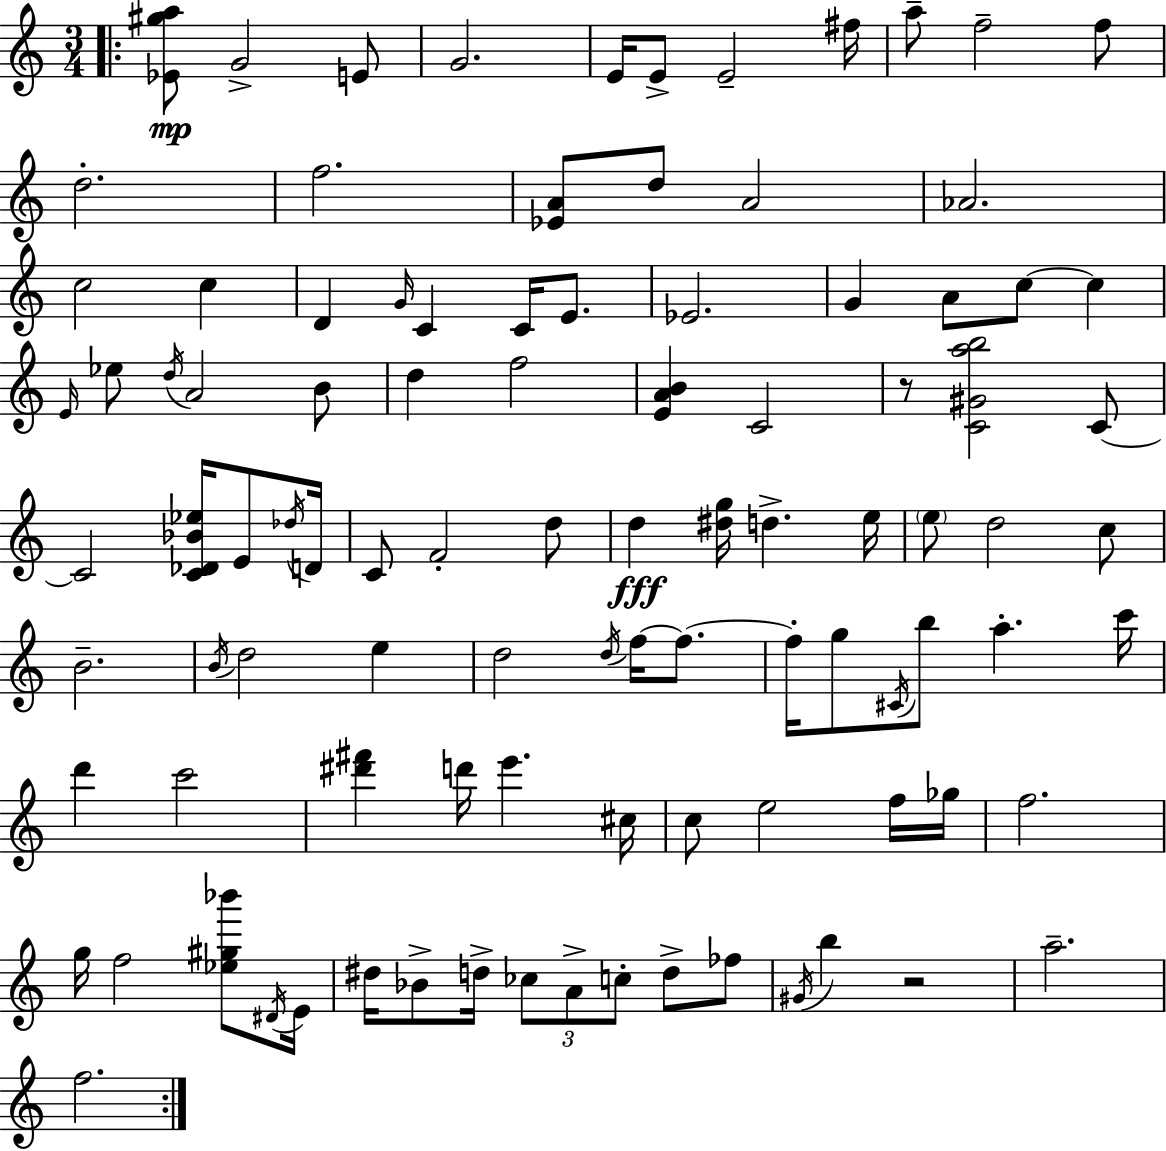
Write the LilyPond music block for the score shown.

{
  \clef treble
  \numericTimeSignature
  \time 3/4
  \key a \minor
  \repeat volta 2 { \bar ".|:" <ees' gis'' a''>8\mp g'2-> e'8 | g'2. | e'16 e'8-> e'2-- fis''16 | a''8-- f''2-- f''8 | \break d''2.-. | f''2. | <ees' a'>8 d''8 a'2 | aes'2. | \break c''2 c''4 | d'4 \grace { g'16 } c'4 c'16 e'8. | ees'2. | g'4 a'8 c''8~ c''4 | \break \grace { e'16 } ees''8 \acciaccatura { d''16 } a'2 b'8 | d''4 f''2 | <e' a' b'>4 c'2 | r8 <c' gis' a'' b''>2 c'8~ | \break c'2 <c' des' bes' ees''>16 e'8 \acciaccatura { des''16 } d'16 | c'8 f'2-. d''8 | d''4\fff <dis'' g''>16 d''4.-> e''16 | \parenthesize e''8 d''2 c''8 | \break b'2.-- | \acciaccatura { b'16 } d''2 e''4 | d''2 \acciaccatura { d''16 } f''16~ f''8.~ | f''16-. g''8 \acciaccatura { cis'16 } b''8 a''4.-. c'''16 | \break d'''4 c'''2 | <dis''' fis'''>4 d'''16 e'''4. cis''16 | c''8 e''2 f''16 ges''16 | f''2. | \break g''16 f''2 <ees'' gis'' bes'''>8 \acciaccatura { dis'16 } e'16 | dis''16 bes'8-> d''16-> \tuplet 3/2 { ces''8 a'8-> c''8-. } d''8-> fes''8 | \acciaccatura { gis'16 } b''4 r2 | a''2.-- | \break f''2. | }
}